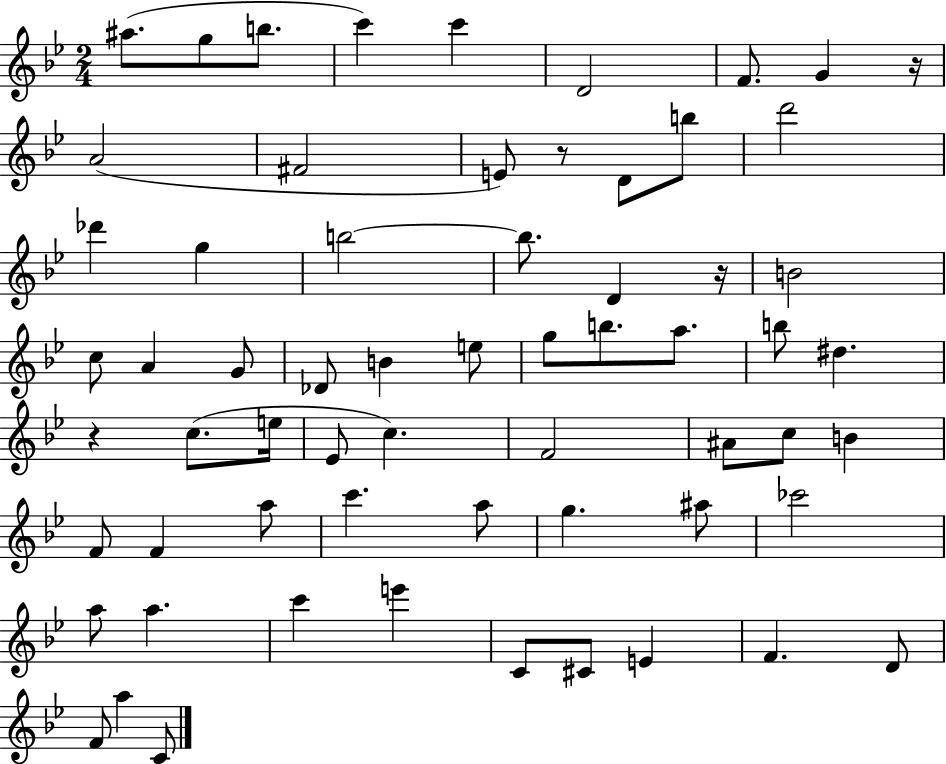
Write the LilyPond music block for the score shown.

{
  \clef treble
  \numericTimeSignature
  \time 2/4
  \key bes \major
  ais''8.( g''8 b''8. | c'''4) c'''4 | d'2 | f'8. g'4 r16 | \break a'2( | fis'2 | e'8) r8 d'8 b''8 | d'''2 | \break des'''4 g''4 | b''2~ | b''8. d'4 r16 | b'2 | \break c''8 a'4 g'8 | des'8 b'4 e''8 | g''8 b''8. a''8. | b''8 dis''4. | \break r4 c''8.( e''16 | ees'8 c''4.) | f'2 | ais'8 c''8 b'4 | \break f'8 f'4 a''8 | c'''4. a''8 | g''4. ais''8 | ces'''2 | \break a''8 a''4. | c'''4 e'''4 | c'8 cis'8 e'4 | f'4. d'8 | \break f'8 a''4 c'8 | \bar "|."
}